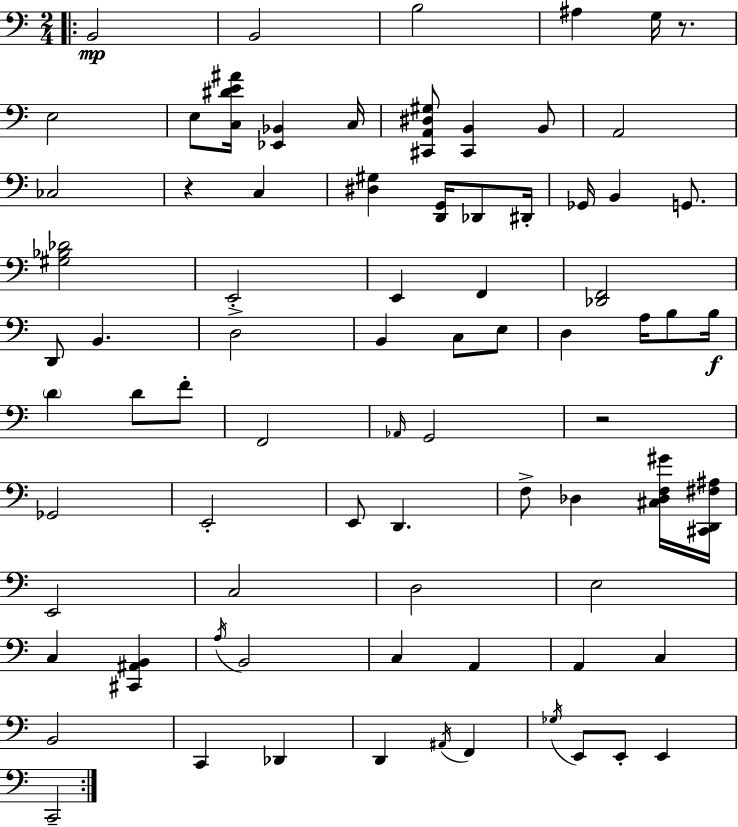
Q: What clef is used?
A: bass